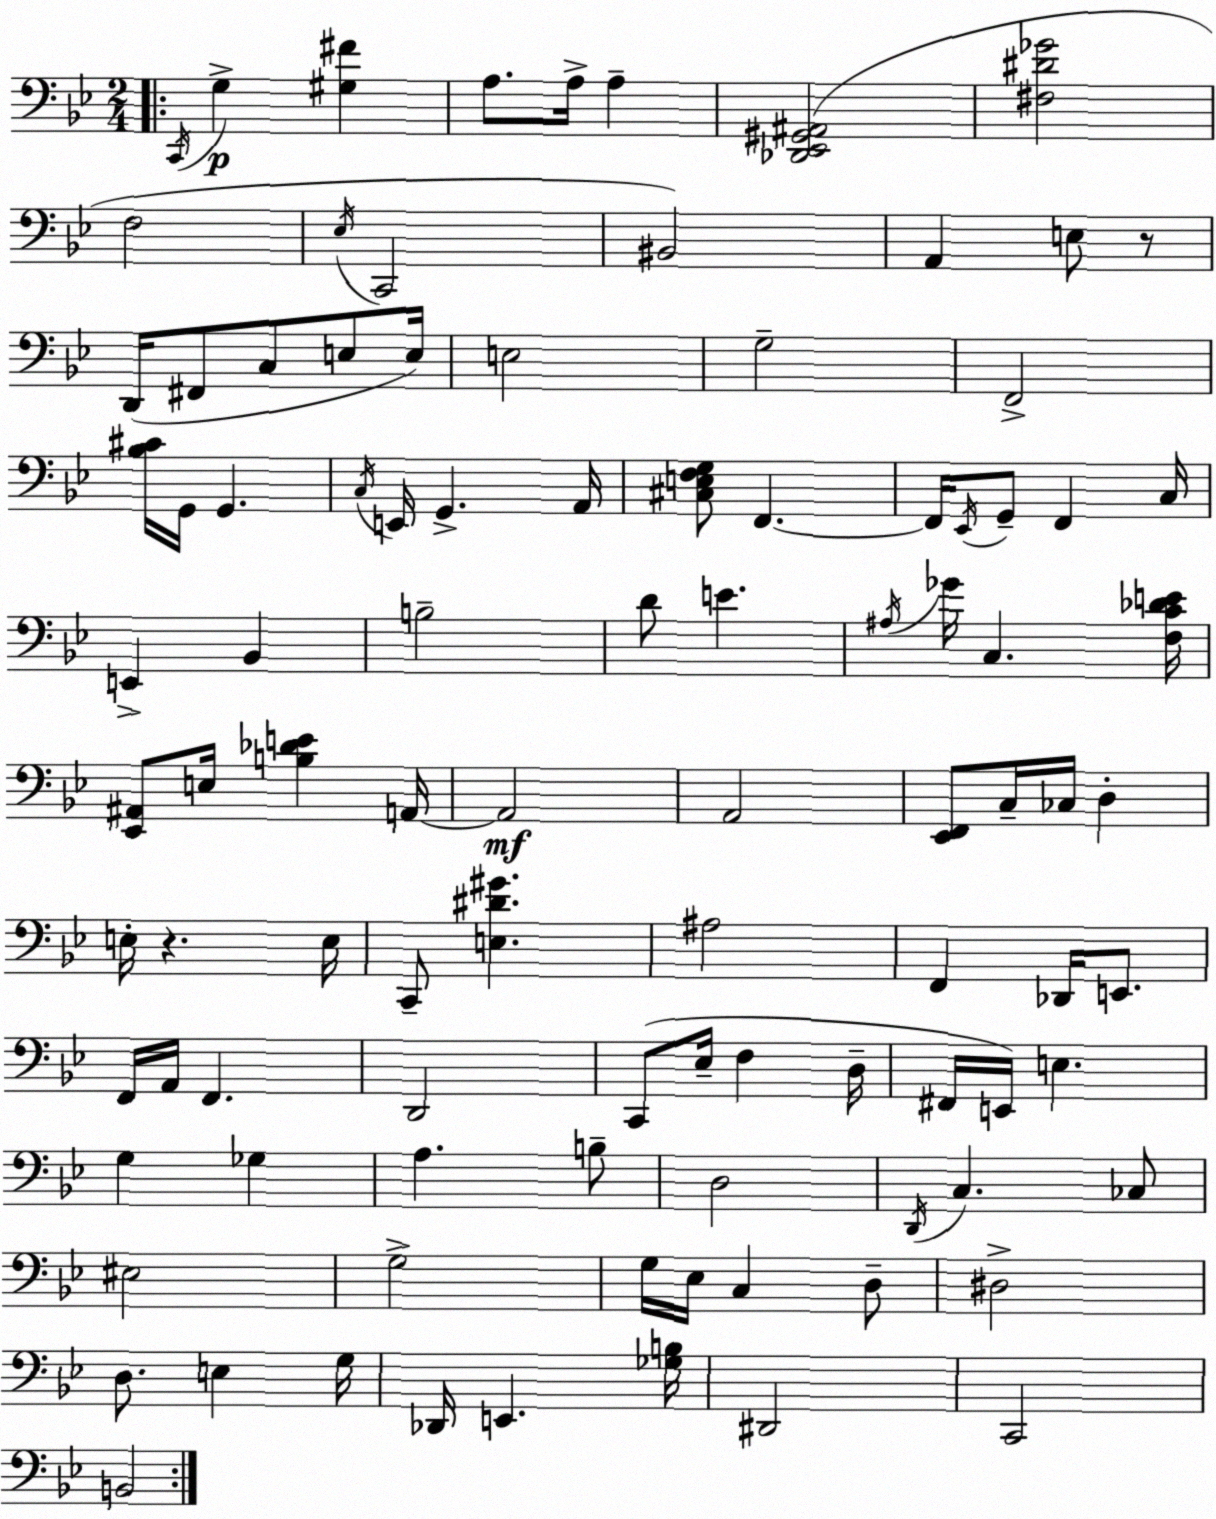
X:1
T:
M:2/4
L:1/8
K:Gm clef=bass
|: {/C,,/2} !p!!accent!G,2 [^G,^F]2 | A,3/2 !accent!A,/2 !tenuto!A,2 | ([_D,,E,,^G,,^A,,]4 | [^F,^D_G]4 |
F,4 | {/E,/2} C,,4 | ^B,,4) | A,,2 =E, z |
(D,,/2 ^F,, C, =E, =E,/2) | =E,4 | !tenuto!G,4 | !accent!F,,4 |
[B,^C]/2 G,,/2 G,,3 | {/C,/2} =E,,/2 !accent!G,,3 A,,/2 | [^C,=E,F,G,] F,,3- | F,,/2 {/E,,/2} !tenuto!G,, F,,2 C,/2 |
!accent!=E,,2 B,,2 | !tenuto!=B,4 | D =E3 | {/^A,/2} _G/2 C,3 [F,C_D=E]/2 |
[E,,^A,,] =E,/2 [=B,_D=E]2 =A,,/2- | !mf!A,,4 | A,,4 | [E,,F,,] !tenuto!C,/2 _C,/2 .D,2 |
.=E,/2 z3 =E,/2 | !tenuto!C,, [=E,^D^G]3 | ^A,4 | F,,2 _D,,/2 =E,,3/2 |
F,,/2 A,,/2 F,,3 | D,,4 | (C,, !tenuto!E,/2 F,2 !tenuto!D,/2 | ^F,,/2 =E,,/2) =E,3 |
G,2 _G,2 | A,3 !tenuto!=B, | D,4 | {/D,,/2} C,3 _C, |
^E,4 | !accent!G,4 | G,/2 E,/2 C,2 !tenuto!D, | !accent!^D,4 |
D,3/2 =E,2 G,/2 | _D,,/2 =E,,3 [_G,=B,]/2 | ^D,,4 | C,,4 |
=B,,4 :|